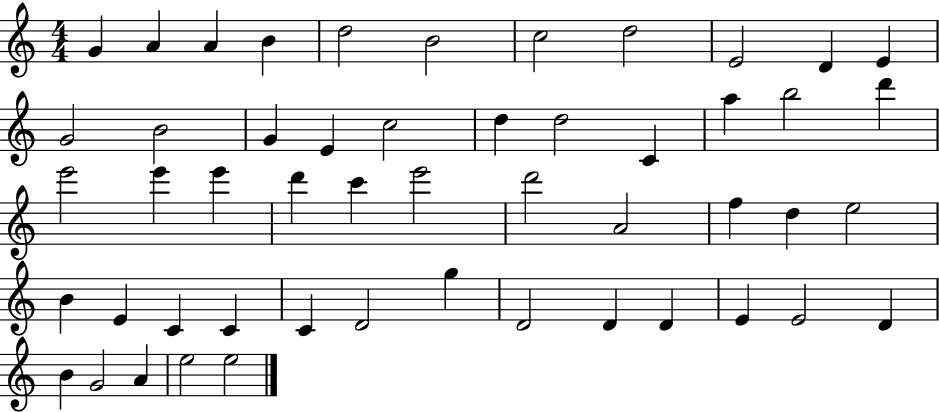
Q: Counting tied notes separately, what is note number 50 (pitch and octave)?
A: E5